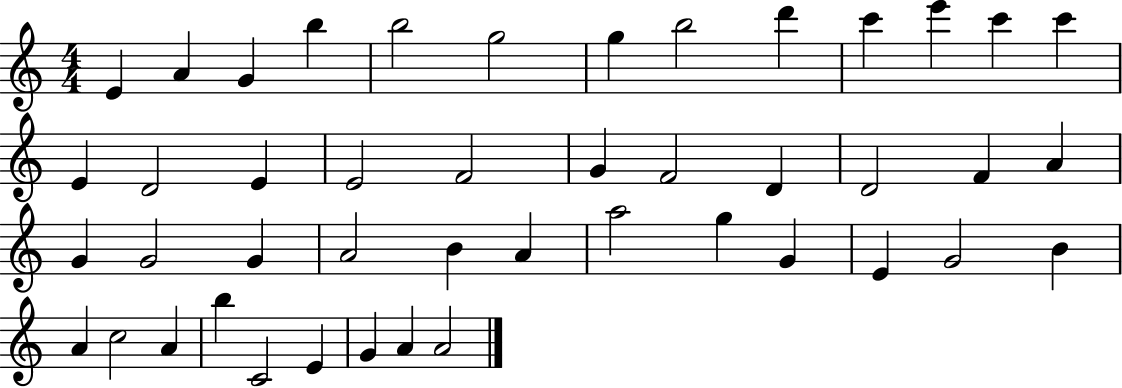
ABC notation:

X:1
T:
M:4/4
L:1/8
K:C
E2 A2 G2 b2 | b4 g4 | g2 b4 d'2 | c'2 e'2 c'2 c'2 |
E2 D4 E2 | E4 F4 | G2 F4 D2 | D4 F2 A2 |
G2 G4 G2 | A4 B2 A2 | a4 g2 G2 | E2 G4 B2 |
A2 c4 A2 | b2 C4 E2 | G2 A2 A4 |]